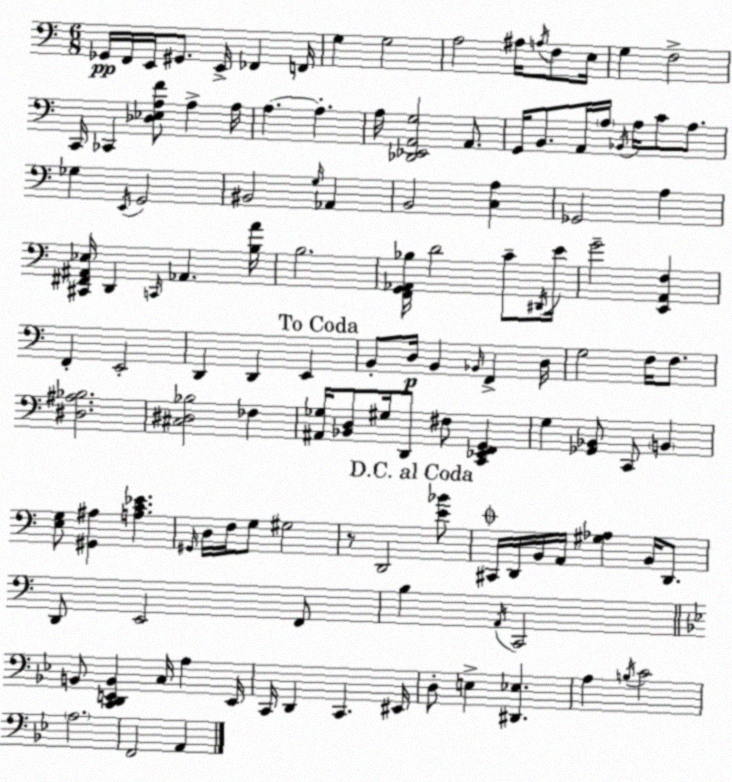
X:1
T:
M:6/8
L:1/8
K:Am clef=bass
!pp!_G,,/2 F,,/2 E,,/2 ^G,,3/2 !accent!E,,/2 _F,,2 =F,,/2 | G,2 G,4 | A,4 ^A,/2 {/=A,/2} F, E,/2 | G,2 !accent!F,4 |
C,,/2 _C,,2 [_D,_E,A,F] !accent!A,2 A,/2 | A,3- .A,3 | A,/2 [_D,,_E,,A,,G,]4 A,,3/2 | G,,/2 B,,3/2 A,,/2 A,/2 {/_B,,/2} A,/2 C A,3/2 |
_G,2 {/E,,/2} =G,,4 | ^B,,4 {G,/2} _A,,2 | B,,4 [C,A,]2 | _G,,4 A,2 |
[^C,,^F,,^A,,_E,]/2 D,,2 {=C,,/2} _A,,3 [B,=A]/2 | B,6 | [F,,G,,_A,,_B,]/2 D4 !tenuto!C {/^D,,/2} E/2 | !tenuto!G4 [E,,A,,F,]2 |
.F,,2 .E,,4 | D,,2 D,,2 E,,2 "^To Coda"| .B,, !p!D,/2 B,,2 {_B,,/2} !accent!F,,2 D,/2 | G,4 F,/2 F,3/2 |
[^D,^A,_B,]6 | [^C,^D,_B,]4 _F,2 | [^A,,_G,]/2 [_B,,D,] ^G,/2 D,, ^F, [C,,_E,,=F,,=G,,]2 | G,2 [_G,,_B,,] C,, =B,,2 |
[E,G,] [^G,,^A,]2 [=A,C_E]3 | {^G,,/2} D,/2 F,/2 =G, ^G,4 | z D,,4 [E_B] "^D.C. al Coda"| !coda!^C,,/2 D,,/2 B,,/2 A,,/2 [^G,_A,]2 B,,/2 D,,3/2 |
D,, E,,4 F,, | B,2 {/A,,/2} C,,4 ||
K:Gm clef=bass
=B,, [C,,D,,=E,,=B,,]2 C,/2 A,2 =E,,/2 | C,,/2 D,,2 C,,3 ^E,,/2 | .D, !accent!=E,2 [^D,,_E,]3 | A,2 {/=B,/2} C4 |
A,6 | F,,4 A,,2 |]